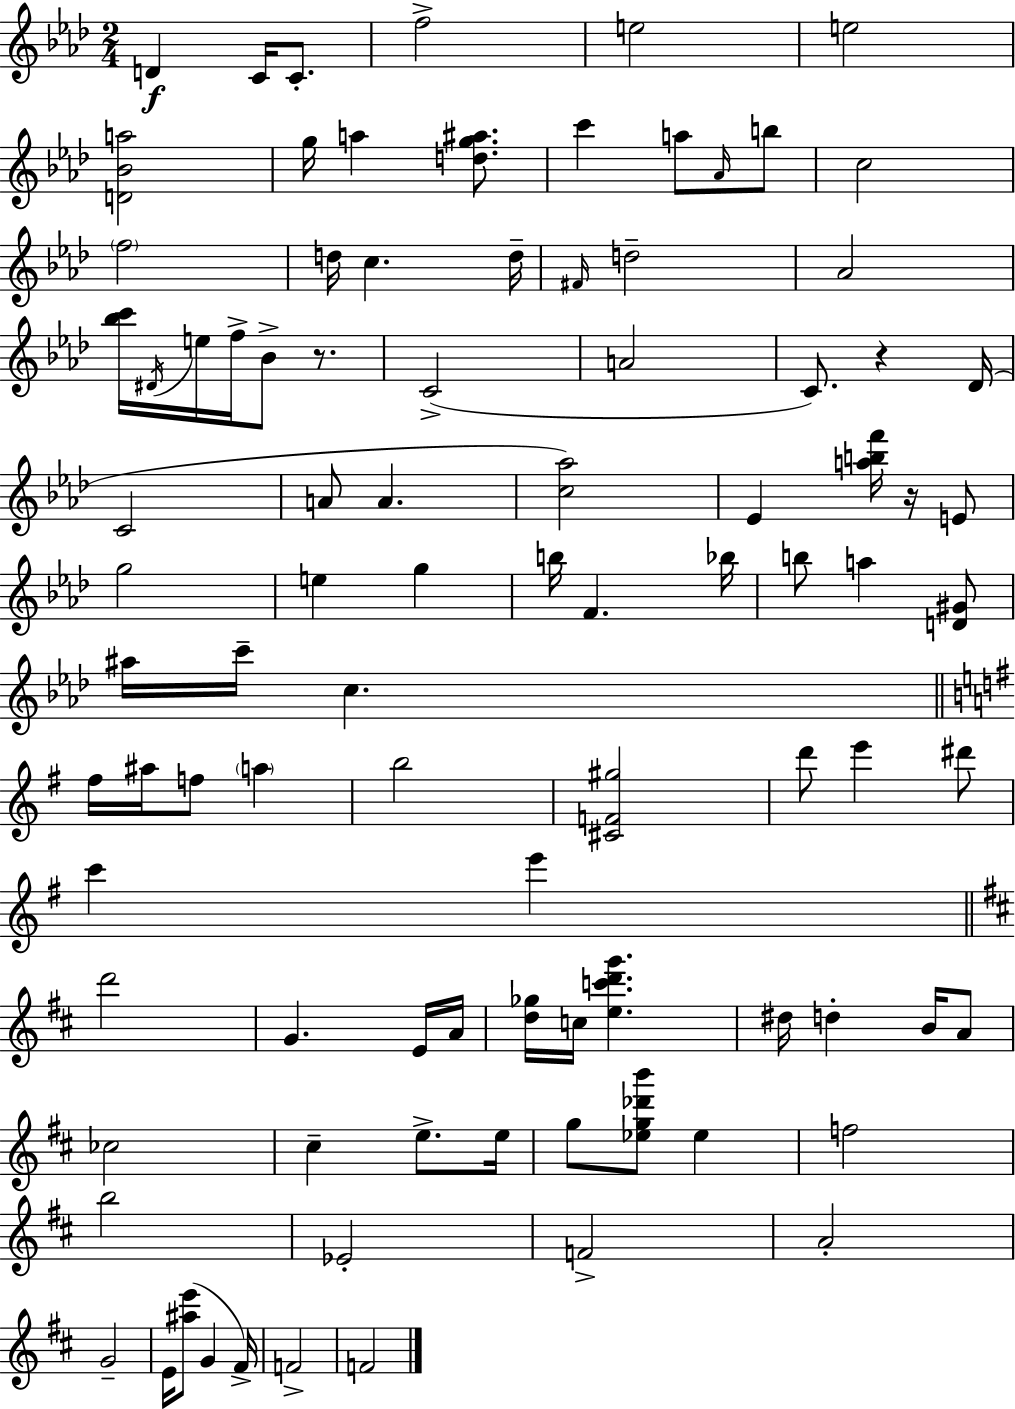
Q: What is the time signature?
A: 2/4